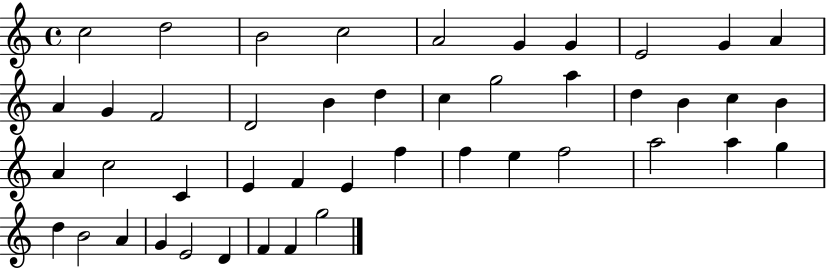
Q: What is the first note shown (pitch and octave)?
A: C5